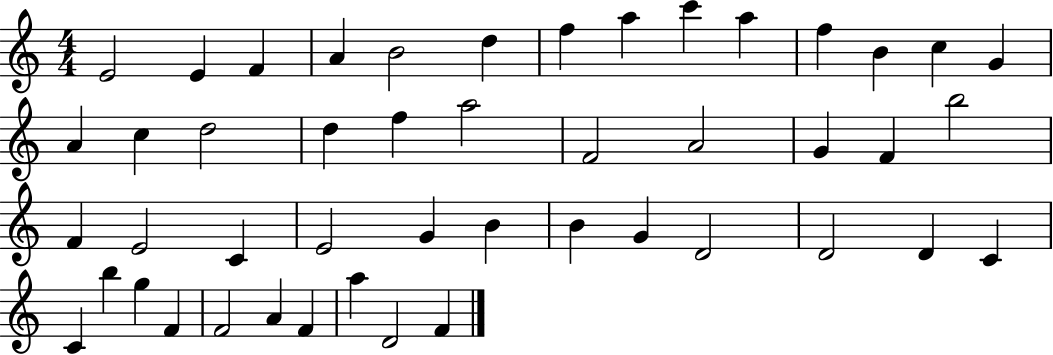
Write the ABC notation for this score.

X:1
T:
M:4/4
L:1/8
K:C
E4 E2 F2 | A2 B4 d2 | f2 a2 c'2 a2 | f2 B2 c2 G2 |
A2 c2 d4 | d2 f2 a4 | F4 A4 | G2 F2 b4 |
F2 E4 C2 | E4 G2 B2 | B2 G2 D4 | D4 D2 C2 |
C2 b2 g2 F2 | F4 A2 F2 | a2 D4 F2 |]